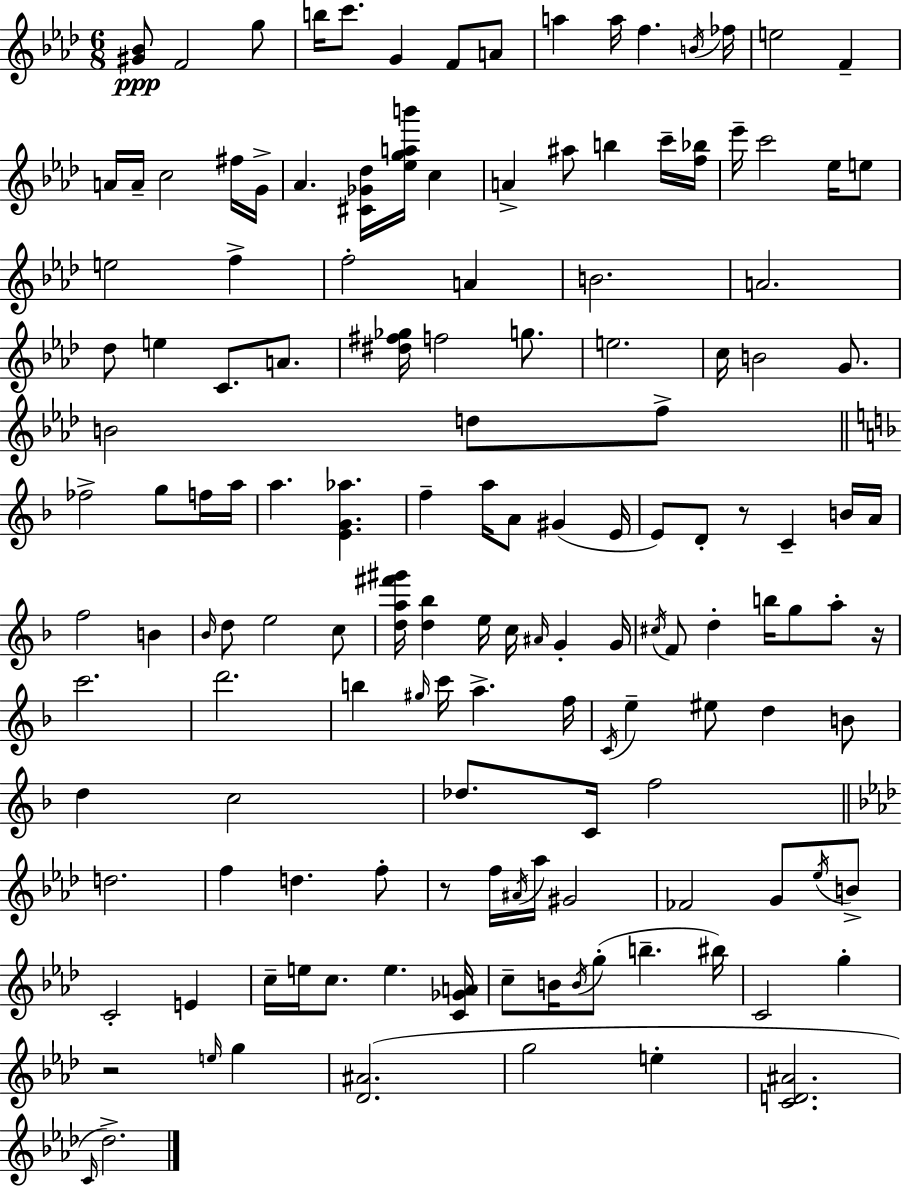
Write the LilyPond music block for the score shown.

{
  \clef treble
  \numericTimeSignature
  \time 6/8
  \key aes \major
  <gis' bes'>8\ppp f'2 g''8 | b''16 c'''8. g'4 f'8 a'8 | a''4 a''16 f''4. \acciaccatura { b'16 } fes''16 | e''2 f'4-- | \break a'16 a'16-- c''2 fis''16 g'16-> | aes'4. <cis' ges' des''>16 <ees'' g'' a'' b'''>16 c''4 | a'4-> ais''8 b''4 c'''16-- <f'' bes''>16 | ees'''16-- c'''2 ees''16 e''8 | \break e''2 f''4-> | f''2-. a'4 | b'2. | a'2. | \break des''8 e''4 c'8. a'8. | <dis'' fis'' ges''>16 f''2 g''8. | e''2. | c''16 b'2 g'8. | \break b'2 d''8 f''8-> | \bar "||" \break \key f \major fes''2-> g''8 f''16 a''16 | a''4. <e' g' aes''>4. | f''4-- a''16 a'8 gis'4( e'16 | e'8) d'8-. r8 c'4-- b'16 a'16 | \break f''2 b'4 | \grace { bes'16 } d''8 e''2 c''8 | <d'' a'' fis''' gis'''>16 <d'' bes''>4 e''16 c''16 \grace { ais'16 } g'4-. g'16 | \acciaccatura { cis''16 } f'8 d''4-. b''16 g''8 a''8-. r16 | \break c'''2. | d'''2. | b''4 \grace { gis''16 } c'''16 a''4.-> f''16 | \acciaccatura { c'16 } e''4-- eis''8 d''4 b'8 | \break d''4 c''2 | des''8. c'16 f''2 | \bar "||" \break \key aes \major d''2. | f''4 d''4. f''8-. | r8 f''16 \acciaccatura { ais'16 } aes''16 gis'2 | fes'2 g'8 \acciaccatura { ees''16 } b'8-> | \break c'2-. e'4 | c''16-- e''16 c''8. e''4. <c' ges' a'>16 | c''8-- b'16 \acciaccatura { b'16 }( g''8-. b''4.-- bis''16) | c'2 g''4-. | \break r2 \grace { e''16 } g''4 | <des' ais'>2.( | g''2 e''4-. | <c' d' ais'>2. | \break \grace { c'16 } des''2.->) | \bar "|."
}